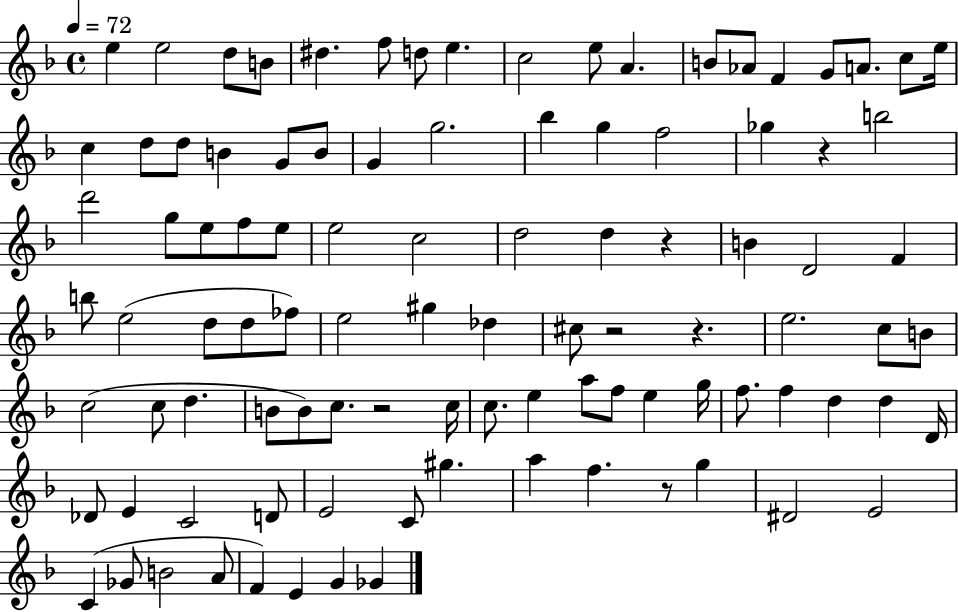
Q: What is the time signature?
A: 4/4